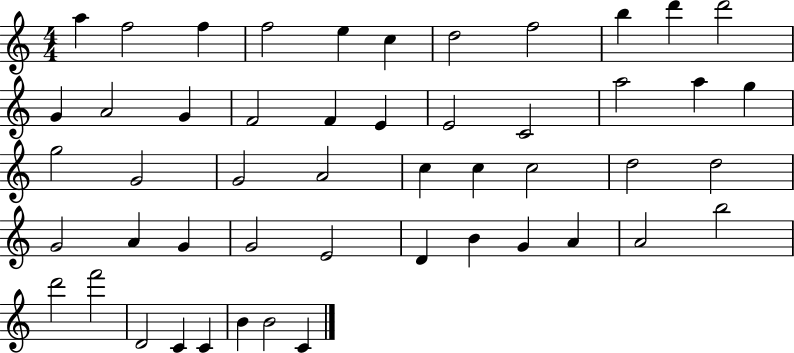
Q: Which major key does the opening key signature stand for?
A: C major